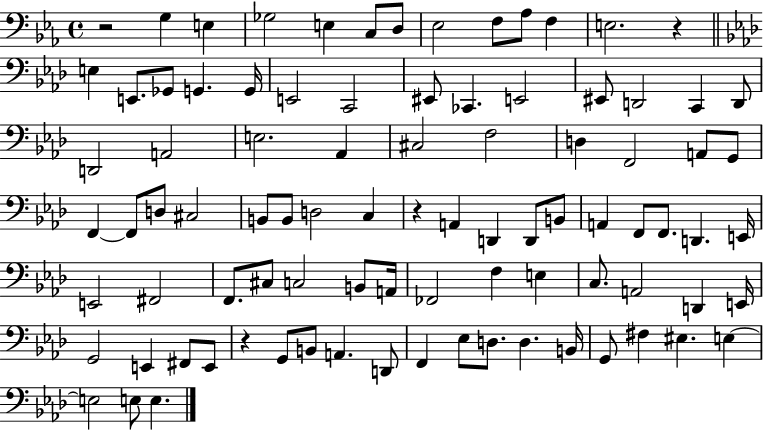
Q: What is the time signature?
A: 4/4